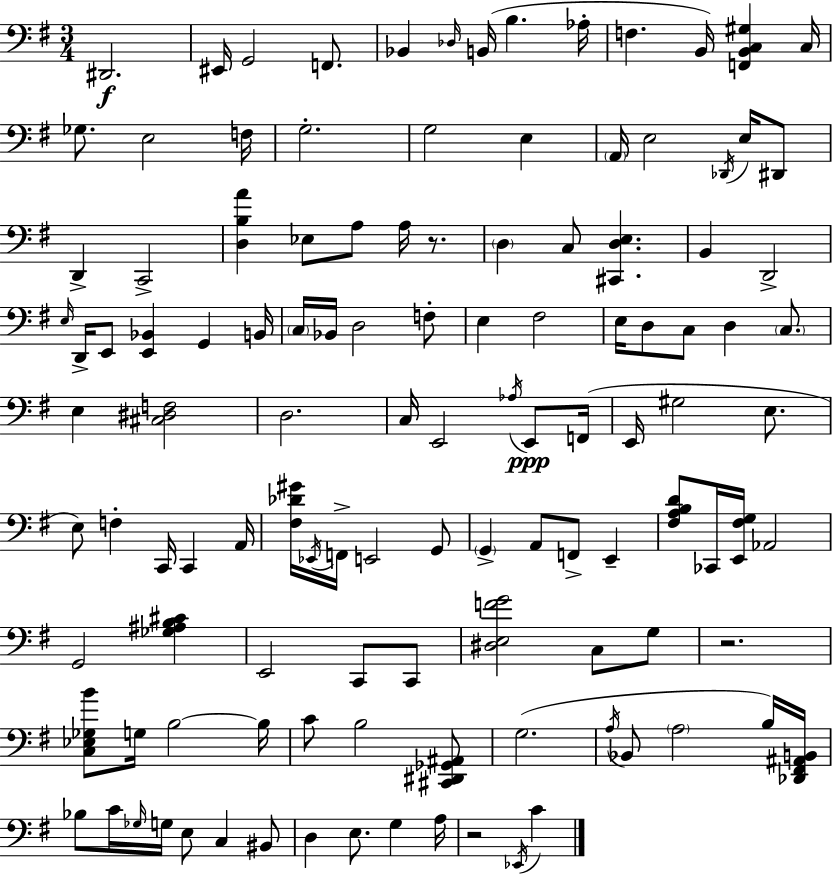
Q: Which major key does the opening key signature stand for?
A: G major